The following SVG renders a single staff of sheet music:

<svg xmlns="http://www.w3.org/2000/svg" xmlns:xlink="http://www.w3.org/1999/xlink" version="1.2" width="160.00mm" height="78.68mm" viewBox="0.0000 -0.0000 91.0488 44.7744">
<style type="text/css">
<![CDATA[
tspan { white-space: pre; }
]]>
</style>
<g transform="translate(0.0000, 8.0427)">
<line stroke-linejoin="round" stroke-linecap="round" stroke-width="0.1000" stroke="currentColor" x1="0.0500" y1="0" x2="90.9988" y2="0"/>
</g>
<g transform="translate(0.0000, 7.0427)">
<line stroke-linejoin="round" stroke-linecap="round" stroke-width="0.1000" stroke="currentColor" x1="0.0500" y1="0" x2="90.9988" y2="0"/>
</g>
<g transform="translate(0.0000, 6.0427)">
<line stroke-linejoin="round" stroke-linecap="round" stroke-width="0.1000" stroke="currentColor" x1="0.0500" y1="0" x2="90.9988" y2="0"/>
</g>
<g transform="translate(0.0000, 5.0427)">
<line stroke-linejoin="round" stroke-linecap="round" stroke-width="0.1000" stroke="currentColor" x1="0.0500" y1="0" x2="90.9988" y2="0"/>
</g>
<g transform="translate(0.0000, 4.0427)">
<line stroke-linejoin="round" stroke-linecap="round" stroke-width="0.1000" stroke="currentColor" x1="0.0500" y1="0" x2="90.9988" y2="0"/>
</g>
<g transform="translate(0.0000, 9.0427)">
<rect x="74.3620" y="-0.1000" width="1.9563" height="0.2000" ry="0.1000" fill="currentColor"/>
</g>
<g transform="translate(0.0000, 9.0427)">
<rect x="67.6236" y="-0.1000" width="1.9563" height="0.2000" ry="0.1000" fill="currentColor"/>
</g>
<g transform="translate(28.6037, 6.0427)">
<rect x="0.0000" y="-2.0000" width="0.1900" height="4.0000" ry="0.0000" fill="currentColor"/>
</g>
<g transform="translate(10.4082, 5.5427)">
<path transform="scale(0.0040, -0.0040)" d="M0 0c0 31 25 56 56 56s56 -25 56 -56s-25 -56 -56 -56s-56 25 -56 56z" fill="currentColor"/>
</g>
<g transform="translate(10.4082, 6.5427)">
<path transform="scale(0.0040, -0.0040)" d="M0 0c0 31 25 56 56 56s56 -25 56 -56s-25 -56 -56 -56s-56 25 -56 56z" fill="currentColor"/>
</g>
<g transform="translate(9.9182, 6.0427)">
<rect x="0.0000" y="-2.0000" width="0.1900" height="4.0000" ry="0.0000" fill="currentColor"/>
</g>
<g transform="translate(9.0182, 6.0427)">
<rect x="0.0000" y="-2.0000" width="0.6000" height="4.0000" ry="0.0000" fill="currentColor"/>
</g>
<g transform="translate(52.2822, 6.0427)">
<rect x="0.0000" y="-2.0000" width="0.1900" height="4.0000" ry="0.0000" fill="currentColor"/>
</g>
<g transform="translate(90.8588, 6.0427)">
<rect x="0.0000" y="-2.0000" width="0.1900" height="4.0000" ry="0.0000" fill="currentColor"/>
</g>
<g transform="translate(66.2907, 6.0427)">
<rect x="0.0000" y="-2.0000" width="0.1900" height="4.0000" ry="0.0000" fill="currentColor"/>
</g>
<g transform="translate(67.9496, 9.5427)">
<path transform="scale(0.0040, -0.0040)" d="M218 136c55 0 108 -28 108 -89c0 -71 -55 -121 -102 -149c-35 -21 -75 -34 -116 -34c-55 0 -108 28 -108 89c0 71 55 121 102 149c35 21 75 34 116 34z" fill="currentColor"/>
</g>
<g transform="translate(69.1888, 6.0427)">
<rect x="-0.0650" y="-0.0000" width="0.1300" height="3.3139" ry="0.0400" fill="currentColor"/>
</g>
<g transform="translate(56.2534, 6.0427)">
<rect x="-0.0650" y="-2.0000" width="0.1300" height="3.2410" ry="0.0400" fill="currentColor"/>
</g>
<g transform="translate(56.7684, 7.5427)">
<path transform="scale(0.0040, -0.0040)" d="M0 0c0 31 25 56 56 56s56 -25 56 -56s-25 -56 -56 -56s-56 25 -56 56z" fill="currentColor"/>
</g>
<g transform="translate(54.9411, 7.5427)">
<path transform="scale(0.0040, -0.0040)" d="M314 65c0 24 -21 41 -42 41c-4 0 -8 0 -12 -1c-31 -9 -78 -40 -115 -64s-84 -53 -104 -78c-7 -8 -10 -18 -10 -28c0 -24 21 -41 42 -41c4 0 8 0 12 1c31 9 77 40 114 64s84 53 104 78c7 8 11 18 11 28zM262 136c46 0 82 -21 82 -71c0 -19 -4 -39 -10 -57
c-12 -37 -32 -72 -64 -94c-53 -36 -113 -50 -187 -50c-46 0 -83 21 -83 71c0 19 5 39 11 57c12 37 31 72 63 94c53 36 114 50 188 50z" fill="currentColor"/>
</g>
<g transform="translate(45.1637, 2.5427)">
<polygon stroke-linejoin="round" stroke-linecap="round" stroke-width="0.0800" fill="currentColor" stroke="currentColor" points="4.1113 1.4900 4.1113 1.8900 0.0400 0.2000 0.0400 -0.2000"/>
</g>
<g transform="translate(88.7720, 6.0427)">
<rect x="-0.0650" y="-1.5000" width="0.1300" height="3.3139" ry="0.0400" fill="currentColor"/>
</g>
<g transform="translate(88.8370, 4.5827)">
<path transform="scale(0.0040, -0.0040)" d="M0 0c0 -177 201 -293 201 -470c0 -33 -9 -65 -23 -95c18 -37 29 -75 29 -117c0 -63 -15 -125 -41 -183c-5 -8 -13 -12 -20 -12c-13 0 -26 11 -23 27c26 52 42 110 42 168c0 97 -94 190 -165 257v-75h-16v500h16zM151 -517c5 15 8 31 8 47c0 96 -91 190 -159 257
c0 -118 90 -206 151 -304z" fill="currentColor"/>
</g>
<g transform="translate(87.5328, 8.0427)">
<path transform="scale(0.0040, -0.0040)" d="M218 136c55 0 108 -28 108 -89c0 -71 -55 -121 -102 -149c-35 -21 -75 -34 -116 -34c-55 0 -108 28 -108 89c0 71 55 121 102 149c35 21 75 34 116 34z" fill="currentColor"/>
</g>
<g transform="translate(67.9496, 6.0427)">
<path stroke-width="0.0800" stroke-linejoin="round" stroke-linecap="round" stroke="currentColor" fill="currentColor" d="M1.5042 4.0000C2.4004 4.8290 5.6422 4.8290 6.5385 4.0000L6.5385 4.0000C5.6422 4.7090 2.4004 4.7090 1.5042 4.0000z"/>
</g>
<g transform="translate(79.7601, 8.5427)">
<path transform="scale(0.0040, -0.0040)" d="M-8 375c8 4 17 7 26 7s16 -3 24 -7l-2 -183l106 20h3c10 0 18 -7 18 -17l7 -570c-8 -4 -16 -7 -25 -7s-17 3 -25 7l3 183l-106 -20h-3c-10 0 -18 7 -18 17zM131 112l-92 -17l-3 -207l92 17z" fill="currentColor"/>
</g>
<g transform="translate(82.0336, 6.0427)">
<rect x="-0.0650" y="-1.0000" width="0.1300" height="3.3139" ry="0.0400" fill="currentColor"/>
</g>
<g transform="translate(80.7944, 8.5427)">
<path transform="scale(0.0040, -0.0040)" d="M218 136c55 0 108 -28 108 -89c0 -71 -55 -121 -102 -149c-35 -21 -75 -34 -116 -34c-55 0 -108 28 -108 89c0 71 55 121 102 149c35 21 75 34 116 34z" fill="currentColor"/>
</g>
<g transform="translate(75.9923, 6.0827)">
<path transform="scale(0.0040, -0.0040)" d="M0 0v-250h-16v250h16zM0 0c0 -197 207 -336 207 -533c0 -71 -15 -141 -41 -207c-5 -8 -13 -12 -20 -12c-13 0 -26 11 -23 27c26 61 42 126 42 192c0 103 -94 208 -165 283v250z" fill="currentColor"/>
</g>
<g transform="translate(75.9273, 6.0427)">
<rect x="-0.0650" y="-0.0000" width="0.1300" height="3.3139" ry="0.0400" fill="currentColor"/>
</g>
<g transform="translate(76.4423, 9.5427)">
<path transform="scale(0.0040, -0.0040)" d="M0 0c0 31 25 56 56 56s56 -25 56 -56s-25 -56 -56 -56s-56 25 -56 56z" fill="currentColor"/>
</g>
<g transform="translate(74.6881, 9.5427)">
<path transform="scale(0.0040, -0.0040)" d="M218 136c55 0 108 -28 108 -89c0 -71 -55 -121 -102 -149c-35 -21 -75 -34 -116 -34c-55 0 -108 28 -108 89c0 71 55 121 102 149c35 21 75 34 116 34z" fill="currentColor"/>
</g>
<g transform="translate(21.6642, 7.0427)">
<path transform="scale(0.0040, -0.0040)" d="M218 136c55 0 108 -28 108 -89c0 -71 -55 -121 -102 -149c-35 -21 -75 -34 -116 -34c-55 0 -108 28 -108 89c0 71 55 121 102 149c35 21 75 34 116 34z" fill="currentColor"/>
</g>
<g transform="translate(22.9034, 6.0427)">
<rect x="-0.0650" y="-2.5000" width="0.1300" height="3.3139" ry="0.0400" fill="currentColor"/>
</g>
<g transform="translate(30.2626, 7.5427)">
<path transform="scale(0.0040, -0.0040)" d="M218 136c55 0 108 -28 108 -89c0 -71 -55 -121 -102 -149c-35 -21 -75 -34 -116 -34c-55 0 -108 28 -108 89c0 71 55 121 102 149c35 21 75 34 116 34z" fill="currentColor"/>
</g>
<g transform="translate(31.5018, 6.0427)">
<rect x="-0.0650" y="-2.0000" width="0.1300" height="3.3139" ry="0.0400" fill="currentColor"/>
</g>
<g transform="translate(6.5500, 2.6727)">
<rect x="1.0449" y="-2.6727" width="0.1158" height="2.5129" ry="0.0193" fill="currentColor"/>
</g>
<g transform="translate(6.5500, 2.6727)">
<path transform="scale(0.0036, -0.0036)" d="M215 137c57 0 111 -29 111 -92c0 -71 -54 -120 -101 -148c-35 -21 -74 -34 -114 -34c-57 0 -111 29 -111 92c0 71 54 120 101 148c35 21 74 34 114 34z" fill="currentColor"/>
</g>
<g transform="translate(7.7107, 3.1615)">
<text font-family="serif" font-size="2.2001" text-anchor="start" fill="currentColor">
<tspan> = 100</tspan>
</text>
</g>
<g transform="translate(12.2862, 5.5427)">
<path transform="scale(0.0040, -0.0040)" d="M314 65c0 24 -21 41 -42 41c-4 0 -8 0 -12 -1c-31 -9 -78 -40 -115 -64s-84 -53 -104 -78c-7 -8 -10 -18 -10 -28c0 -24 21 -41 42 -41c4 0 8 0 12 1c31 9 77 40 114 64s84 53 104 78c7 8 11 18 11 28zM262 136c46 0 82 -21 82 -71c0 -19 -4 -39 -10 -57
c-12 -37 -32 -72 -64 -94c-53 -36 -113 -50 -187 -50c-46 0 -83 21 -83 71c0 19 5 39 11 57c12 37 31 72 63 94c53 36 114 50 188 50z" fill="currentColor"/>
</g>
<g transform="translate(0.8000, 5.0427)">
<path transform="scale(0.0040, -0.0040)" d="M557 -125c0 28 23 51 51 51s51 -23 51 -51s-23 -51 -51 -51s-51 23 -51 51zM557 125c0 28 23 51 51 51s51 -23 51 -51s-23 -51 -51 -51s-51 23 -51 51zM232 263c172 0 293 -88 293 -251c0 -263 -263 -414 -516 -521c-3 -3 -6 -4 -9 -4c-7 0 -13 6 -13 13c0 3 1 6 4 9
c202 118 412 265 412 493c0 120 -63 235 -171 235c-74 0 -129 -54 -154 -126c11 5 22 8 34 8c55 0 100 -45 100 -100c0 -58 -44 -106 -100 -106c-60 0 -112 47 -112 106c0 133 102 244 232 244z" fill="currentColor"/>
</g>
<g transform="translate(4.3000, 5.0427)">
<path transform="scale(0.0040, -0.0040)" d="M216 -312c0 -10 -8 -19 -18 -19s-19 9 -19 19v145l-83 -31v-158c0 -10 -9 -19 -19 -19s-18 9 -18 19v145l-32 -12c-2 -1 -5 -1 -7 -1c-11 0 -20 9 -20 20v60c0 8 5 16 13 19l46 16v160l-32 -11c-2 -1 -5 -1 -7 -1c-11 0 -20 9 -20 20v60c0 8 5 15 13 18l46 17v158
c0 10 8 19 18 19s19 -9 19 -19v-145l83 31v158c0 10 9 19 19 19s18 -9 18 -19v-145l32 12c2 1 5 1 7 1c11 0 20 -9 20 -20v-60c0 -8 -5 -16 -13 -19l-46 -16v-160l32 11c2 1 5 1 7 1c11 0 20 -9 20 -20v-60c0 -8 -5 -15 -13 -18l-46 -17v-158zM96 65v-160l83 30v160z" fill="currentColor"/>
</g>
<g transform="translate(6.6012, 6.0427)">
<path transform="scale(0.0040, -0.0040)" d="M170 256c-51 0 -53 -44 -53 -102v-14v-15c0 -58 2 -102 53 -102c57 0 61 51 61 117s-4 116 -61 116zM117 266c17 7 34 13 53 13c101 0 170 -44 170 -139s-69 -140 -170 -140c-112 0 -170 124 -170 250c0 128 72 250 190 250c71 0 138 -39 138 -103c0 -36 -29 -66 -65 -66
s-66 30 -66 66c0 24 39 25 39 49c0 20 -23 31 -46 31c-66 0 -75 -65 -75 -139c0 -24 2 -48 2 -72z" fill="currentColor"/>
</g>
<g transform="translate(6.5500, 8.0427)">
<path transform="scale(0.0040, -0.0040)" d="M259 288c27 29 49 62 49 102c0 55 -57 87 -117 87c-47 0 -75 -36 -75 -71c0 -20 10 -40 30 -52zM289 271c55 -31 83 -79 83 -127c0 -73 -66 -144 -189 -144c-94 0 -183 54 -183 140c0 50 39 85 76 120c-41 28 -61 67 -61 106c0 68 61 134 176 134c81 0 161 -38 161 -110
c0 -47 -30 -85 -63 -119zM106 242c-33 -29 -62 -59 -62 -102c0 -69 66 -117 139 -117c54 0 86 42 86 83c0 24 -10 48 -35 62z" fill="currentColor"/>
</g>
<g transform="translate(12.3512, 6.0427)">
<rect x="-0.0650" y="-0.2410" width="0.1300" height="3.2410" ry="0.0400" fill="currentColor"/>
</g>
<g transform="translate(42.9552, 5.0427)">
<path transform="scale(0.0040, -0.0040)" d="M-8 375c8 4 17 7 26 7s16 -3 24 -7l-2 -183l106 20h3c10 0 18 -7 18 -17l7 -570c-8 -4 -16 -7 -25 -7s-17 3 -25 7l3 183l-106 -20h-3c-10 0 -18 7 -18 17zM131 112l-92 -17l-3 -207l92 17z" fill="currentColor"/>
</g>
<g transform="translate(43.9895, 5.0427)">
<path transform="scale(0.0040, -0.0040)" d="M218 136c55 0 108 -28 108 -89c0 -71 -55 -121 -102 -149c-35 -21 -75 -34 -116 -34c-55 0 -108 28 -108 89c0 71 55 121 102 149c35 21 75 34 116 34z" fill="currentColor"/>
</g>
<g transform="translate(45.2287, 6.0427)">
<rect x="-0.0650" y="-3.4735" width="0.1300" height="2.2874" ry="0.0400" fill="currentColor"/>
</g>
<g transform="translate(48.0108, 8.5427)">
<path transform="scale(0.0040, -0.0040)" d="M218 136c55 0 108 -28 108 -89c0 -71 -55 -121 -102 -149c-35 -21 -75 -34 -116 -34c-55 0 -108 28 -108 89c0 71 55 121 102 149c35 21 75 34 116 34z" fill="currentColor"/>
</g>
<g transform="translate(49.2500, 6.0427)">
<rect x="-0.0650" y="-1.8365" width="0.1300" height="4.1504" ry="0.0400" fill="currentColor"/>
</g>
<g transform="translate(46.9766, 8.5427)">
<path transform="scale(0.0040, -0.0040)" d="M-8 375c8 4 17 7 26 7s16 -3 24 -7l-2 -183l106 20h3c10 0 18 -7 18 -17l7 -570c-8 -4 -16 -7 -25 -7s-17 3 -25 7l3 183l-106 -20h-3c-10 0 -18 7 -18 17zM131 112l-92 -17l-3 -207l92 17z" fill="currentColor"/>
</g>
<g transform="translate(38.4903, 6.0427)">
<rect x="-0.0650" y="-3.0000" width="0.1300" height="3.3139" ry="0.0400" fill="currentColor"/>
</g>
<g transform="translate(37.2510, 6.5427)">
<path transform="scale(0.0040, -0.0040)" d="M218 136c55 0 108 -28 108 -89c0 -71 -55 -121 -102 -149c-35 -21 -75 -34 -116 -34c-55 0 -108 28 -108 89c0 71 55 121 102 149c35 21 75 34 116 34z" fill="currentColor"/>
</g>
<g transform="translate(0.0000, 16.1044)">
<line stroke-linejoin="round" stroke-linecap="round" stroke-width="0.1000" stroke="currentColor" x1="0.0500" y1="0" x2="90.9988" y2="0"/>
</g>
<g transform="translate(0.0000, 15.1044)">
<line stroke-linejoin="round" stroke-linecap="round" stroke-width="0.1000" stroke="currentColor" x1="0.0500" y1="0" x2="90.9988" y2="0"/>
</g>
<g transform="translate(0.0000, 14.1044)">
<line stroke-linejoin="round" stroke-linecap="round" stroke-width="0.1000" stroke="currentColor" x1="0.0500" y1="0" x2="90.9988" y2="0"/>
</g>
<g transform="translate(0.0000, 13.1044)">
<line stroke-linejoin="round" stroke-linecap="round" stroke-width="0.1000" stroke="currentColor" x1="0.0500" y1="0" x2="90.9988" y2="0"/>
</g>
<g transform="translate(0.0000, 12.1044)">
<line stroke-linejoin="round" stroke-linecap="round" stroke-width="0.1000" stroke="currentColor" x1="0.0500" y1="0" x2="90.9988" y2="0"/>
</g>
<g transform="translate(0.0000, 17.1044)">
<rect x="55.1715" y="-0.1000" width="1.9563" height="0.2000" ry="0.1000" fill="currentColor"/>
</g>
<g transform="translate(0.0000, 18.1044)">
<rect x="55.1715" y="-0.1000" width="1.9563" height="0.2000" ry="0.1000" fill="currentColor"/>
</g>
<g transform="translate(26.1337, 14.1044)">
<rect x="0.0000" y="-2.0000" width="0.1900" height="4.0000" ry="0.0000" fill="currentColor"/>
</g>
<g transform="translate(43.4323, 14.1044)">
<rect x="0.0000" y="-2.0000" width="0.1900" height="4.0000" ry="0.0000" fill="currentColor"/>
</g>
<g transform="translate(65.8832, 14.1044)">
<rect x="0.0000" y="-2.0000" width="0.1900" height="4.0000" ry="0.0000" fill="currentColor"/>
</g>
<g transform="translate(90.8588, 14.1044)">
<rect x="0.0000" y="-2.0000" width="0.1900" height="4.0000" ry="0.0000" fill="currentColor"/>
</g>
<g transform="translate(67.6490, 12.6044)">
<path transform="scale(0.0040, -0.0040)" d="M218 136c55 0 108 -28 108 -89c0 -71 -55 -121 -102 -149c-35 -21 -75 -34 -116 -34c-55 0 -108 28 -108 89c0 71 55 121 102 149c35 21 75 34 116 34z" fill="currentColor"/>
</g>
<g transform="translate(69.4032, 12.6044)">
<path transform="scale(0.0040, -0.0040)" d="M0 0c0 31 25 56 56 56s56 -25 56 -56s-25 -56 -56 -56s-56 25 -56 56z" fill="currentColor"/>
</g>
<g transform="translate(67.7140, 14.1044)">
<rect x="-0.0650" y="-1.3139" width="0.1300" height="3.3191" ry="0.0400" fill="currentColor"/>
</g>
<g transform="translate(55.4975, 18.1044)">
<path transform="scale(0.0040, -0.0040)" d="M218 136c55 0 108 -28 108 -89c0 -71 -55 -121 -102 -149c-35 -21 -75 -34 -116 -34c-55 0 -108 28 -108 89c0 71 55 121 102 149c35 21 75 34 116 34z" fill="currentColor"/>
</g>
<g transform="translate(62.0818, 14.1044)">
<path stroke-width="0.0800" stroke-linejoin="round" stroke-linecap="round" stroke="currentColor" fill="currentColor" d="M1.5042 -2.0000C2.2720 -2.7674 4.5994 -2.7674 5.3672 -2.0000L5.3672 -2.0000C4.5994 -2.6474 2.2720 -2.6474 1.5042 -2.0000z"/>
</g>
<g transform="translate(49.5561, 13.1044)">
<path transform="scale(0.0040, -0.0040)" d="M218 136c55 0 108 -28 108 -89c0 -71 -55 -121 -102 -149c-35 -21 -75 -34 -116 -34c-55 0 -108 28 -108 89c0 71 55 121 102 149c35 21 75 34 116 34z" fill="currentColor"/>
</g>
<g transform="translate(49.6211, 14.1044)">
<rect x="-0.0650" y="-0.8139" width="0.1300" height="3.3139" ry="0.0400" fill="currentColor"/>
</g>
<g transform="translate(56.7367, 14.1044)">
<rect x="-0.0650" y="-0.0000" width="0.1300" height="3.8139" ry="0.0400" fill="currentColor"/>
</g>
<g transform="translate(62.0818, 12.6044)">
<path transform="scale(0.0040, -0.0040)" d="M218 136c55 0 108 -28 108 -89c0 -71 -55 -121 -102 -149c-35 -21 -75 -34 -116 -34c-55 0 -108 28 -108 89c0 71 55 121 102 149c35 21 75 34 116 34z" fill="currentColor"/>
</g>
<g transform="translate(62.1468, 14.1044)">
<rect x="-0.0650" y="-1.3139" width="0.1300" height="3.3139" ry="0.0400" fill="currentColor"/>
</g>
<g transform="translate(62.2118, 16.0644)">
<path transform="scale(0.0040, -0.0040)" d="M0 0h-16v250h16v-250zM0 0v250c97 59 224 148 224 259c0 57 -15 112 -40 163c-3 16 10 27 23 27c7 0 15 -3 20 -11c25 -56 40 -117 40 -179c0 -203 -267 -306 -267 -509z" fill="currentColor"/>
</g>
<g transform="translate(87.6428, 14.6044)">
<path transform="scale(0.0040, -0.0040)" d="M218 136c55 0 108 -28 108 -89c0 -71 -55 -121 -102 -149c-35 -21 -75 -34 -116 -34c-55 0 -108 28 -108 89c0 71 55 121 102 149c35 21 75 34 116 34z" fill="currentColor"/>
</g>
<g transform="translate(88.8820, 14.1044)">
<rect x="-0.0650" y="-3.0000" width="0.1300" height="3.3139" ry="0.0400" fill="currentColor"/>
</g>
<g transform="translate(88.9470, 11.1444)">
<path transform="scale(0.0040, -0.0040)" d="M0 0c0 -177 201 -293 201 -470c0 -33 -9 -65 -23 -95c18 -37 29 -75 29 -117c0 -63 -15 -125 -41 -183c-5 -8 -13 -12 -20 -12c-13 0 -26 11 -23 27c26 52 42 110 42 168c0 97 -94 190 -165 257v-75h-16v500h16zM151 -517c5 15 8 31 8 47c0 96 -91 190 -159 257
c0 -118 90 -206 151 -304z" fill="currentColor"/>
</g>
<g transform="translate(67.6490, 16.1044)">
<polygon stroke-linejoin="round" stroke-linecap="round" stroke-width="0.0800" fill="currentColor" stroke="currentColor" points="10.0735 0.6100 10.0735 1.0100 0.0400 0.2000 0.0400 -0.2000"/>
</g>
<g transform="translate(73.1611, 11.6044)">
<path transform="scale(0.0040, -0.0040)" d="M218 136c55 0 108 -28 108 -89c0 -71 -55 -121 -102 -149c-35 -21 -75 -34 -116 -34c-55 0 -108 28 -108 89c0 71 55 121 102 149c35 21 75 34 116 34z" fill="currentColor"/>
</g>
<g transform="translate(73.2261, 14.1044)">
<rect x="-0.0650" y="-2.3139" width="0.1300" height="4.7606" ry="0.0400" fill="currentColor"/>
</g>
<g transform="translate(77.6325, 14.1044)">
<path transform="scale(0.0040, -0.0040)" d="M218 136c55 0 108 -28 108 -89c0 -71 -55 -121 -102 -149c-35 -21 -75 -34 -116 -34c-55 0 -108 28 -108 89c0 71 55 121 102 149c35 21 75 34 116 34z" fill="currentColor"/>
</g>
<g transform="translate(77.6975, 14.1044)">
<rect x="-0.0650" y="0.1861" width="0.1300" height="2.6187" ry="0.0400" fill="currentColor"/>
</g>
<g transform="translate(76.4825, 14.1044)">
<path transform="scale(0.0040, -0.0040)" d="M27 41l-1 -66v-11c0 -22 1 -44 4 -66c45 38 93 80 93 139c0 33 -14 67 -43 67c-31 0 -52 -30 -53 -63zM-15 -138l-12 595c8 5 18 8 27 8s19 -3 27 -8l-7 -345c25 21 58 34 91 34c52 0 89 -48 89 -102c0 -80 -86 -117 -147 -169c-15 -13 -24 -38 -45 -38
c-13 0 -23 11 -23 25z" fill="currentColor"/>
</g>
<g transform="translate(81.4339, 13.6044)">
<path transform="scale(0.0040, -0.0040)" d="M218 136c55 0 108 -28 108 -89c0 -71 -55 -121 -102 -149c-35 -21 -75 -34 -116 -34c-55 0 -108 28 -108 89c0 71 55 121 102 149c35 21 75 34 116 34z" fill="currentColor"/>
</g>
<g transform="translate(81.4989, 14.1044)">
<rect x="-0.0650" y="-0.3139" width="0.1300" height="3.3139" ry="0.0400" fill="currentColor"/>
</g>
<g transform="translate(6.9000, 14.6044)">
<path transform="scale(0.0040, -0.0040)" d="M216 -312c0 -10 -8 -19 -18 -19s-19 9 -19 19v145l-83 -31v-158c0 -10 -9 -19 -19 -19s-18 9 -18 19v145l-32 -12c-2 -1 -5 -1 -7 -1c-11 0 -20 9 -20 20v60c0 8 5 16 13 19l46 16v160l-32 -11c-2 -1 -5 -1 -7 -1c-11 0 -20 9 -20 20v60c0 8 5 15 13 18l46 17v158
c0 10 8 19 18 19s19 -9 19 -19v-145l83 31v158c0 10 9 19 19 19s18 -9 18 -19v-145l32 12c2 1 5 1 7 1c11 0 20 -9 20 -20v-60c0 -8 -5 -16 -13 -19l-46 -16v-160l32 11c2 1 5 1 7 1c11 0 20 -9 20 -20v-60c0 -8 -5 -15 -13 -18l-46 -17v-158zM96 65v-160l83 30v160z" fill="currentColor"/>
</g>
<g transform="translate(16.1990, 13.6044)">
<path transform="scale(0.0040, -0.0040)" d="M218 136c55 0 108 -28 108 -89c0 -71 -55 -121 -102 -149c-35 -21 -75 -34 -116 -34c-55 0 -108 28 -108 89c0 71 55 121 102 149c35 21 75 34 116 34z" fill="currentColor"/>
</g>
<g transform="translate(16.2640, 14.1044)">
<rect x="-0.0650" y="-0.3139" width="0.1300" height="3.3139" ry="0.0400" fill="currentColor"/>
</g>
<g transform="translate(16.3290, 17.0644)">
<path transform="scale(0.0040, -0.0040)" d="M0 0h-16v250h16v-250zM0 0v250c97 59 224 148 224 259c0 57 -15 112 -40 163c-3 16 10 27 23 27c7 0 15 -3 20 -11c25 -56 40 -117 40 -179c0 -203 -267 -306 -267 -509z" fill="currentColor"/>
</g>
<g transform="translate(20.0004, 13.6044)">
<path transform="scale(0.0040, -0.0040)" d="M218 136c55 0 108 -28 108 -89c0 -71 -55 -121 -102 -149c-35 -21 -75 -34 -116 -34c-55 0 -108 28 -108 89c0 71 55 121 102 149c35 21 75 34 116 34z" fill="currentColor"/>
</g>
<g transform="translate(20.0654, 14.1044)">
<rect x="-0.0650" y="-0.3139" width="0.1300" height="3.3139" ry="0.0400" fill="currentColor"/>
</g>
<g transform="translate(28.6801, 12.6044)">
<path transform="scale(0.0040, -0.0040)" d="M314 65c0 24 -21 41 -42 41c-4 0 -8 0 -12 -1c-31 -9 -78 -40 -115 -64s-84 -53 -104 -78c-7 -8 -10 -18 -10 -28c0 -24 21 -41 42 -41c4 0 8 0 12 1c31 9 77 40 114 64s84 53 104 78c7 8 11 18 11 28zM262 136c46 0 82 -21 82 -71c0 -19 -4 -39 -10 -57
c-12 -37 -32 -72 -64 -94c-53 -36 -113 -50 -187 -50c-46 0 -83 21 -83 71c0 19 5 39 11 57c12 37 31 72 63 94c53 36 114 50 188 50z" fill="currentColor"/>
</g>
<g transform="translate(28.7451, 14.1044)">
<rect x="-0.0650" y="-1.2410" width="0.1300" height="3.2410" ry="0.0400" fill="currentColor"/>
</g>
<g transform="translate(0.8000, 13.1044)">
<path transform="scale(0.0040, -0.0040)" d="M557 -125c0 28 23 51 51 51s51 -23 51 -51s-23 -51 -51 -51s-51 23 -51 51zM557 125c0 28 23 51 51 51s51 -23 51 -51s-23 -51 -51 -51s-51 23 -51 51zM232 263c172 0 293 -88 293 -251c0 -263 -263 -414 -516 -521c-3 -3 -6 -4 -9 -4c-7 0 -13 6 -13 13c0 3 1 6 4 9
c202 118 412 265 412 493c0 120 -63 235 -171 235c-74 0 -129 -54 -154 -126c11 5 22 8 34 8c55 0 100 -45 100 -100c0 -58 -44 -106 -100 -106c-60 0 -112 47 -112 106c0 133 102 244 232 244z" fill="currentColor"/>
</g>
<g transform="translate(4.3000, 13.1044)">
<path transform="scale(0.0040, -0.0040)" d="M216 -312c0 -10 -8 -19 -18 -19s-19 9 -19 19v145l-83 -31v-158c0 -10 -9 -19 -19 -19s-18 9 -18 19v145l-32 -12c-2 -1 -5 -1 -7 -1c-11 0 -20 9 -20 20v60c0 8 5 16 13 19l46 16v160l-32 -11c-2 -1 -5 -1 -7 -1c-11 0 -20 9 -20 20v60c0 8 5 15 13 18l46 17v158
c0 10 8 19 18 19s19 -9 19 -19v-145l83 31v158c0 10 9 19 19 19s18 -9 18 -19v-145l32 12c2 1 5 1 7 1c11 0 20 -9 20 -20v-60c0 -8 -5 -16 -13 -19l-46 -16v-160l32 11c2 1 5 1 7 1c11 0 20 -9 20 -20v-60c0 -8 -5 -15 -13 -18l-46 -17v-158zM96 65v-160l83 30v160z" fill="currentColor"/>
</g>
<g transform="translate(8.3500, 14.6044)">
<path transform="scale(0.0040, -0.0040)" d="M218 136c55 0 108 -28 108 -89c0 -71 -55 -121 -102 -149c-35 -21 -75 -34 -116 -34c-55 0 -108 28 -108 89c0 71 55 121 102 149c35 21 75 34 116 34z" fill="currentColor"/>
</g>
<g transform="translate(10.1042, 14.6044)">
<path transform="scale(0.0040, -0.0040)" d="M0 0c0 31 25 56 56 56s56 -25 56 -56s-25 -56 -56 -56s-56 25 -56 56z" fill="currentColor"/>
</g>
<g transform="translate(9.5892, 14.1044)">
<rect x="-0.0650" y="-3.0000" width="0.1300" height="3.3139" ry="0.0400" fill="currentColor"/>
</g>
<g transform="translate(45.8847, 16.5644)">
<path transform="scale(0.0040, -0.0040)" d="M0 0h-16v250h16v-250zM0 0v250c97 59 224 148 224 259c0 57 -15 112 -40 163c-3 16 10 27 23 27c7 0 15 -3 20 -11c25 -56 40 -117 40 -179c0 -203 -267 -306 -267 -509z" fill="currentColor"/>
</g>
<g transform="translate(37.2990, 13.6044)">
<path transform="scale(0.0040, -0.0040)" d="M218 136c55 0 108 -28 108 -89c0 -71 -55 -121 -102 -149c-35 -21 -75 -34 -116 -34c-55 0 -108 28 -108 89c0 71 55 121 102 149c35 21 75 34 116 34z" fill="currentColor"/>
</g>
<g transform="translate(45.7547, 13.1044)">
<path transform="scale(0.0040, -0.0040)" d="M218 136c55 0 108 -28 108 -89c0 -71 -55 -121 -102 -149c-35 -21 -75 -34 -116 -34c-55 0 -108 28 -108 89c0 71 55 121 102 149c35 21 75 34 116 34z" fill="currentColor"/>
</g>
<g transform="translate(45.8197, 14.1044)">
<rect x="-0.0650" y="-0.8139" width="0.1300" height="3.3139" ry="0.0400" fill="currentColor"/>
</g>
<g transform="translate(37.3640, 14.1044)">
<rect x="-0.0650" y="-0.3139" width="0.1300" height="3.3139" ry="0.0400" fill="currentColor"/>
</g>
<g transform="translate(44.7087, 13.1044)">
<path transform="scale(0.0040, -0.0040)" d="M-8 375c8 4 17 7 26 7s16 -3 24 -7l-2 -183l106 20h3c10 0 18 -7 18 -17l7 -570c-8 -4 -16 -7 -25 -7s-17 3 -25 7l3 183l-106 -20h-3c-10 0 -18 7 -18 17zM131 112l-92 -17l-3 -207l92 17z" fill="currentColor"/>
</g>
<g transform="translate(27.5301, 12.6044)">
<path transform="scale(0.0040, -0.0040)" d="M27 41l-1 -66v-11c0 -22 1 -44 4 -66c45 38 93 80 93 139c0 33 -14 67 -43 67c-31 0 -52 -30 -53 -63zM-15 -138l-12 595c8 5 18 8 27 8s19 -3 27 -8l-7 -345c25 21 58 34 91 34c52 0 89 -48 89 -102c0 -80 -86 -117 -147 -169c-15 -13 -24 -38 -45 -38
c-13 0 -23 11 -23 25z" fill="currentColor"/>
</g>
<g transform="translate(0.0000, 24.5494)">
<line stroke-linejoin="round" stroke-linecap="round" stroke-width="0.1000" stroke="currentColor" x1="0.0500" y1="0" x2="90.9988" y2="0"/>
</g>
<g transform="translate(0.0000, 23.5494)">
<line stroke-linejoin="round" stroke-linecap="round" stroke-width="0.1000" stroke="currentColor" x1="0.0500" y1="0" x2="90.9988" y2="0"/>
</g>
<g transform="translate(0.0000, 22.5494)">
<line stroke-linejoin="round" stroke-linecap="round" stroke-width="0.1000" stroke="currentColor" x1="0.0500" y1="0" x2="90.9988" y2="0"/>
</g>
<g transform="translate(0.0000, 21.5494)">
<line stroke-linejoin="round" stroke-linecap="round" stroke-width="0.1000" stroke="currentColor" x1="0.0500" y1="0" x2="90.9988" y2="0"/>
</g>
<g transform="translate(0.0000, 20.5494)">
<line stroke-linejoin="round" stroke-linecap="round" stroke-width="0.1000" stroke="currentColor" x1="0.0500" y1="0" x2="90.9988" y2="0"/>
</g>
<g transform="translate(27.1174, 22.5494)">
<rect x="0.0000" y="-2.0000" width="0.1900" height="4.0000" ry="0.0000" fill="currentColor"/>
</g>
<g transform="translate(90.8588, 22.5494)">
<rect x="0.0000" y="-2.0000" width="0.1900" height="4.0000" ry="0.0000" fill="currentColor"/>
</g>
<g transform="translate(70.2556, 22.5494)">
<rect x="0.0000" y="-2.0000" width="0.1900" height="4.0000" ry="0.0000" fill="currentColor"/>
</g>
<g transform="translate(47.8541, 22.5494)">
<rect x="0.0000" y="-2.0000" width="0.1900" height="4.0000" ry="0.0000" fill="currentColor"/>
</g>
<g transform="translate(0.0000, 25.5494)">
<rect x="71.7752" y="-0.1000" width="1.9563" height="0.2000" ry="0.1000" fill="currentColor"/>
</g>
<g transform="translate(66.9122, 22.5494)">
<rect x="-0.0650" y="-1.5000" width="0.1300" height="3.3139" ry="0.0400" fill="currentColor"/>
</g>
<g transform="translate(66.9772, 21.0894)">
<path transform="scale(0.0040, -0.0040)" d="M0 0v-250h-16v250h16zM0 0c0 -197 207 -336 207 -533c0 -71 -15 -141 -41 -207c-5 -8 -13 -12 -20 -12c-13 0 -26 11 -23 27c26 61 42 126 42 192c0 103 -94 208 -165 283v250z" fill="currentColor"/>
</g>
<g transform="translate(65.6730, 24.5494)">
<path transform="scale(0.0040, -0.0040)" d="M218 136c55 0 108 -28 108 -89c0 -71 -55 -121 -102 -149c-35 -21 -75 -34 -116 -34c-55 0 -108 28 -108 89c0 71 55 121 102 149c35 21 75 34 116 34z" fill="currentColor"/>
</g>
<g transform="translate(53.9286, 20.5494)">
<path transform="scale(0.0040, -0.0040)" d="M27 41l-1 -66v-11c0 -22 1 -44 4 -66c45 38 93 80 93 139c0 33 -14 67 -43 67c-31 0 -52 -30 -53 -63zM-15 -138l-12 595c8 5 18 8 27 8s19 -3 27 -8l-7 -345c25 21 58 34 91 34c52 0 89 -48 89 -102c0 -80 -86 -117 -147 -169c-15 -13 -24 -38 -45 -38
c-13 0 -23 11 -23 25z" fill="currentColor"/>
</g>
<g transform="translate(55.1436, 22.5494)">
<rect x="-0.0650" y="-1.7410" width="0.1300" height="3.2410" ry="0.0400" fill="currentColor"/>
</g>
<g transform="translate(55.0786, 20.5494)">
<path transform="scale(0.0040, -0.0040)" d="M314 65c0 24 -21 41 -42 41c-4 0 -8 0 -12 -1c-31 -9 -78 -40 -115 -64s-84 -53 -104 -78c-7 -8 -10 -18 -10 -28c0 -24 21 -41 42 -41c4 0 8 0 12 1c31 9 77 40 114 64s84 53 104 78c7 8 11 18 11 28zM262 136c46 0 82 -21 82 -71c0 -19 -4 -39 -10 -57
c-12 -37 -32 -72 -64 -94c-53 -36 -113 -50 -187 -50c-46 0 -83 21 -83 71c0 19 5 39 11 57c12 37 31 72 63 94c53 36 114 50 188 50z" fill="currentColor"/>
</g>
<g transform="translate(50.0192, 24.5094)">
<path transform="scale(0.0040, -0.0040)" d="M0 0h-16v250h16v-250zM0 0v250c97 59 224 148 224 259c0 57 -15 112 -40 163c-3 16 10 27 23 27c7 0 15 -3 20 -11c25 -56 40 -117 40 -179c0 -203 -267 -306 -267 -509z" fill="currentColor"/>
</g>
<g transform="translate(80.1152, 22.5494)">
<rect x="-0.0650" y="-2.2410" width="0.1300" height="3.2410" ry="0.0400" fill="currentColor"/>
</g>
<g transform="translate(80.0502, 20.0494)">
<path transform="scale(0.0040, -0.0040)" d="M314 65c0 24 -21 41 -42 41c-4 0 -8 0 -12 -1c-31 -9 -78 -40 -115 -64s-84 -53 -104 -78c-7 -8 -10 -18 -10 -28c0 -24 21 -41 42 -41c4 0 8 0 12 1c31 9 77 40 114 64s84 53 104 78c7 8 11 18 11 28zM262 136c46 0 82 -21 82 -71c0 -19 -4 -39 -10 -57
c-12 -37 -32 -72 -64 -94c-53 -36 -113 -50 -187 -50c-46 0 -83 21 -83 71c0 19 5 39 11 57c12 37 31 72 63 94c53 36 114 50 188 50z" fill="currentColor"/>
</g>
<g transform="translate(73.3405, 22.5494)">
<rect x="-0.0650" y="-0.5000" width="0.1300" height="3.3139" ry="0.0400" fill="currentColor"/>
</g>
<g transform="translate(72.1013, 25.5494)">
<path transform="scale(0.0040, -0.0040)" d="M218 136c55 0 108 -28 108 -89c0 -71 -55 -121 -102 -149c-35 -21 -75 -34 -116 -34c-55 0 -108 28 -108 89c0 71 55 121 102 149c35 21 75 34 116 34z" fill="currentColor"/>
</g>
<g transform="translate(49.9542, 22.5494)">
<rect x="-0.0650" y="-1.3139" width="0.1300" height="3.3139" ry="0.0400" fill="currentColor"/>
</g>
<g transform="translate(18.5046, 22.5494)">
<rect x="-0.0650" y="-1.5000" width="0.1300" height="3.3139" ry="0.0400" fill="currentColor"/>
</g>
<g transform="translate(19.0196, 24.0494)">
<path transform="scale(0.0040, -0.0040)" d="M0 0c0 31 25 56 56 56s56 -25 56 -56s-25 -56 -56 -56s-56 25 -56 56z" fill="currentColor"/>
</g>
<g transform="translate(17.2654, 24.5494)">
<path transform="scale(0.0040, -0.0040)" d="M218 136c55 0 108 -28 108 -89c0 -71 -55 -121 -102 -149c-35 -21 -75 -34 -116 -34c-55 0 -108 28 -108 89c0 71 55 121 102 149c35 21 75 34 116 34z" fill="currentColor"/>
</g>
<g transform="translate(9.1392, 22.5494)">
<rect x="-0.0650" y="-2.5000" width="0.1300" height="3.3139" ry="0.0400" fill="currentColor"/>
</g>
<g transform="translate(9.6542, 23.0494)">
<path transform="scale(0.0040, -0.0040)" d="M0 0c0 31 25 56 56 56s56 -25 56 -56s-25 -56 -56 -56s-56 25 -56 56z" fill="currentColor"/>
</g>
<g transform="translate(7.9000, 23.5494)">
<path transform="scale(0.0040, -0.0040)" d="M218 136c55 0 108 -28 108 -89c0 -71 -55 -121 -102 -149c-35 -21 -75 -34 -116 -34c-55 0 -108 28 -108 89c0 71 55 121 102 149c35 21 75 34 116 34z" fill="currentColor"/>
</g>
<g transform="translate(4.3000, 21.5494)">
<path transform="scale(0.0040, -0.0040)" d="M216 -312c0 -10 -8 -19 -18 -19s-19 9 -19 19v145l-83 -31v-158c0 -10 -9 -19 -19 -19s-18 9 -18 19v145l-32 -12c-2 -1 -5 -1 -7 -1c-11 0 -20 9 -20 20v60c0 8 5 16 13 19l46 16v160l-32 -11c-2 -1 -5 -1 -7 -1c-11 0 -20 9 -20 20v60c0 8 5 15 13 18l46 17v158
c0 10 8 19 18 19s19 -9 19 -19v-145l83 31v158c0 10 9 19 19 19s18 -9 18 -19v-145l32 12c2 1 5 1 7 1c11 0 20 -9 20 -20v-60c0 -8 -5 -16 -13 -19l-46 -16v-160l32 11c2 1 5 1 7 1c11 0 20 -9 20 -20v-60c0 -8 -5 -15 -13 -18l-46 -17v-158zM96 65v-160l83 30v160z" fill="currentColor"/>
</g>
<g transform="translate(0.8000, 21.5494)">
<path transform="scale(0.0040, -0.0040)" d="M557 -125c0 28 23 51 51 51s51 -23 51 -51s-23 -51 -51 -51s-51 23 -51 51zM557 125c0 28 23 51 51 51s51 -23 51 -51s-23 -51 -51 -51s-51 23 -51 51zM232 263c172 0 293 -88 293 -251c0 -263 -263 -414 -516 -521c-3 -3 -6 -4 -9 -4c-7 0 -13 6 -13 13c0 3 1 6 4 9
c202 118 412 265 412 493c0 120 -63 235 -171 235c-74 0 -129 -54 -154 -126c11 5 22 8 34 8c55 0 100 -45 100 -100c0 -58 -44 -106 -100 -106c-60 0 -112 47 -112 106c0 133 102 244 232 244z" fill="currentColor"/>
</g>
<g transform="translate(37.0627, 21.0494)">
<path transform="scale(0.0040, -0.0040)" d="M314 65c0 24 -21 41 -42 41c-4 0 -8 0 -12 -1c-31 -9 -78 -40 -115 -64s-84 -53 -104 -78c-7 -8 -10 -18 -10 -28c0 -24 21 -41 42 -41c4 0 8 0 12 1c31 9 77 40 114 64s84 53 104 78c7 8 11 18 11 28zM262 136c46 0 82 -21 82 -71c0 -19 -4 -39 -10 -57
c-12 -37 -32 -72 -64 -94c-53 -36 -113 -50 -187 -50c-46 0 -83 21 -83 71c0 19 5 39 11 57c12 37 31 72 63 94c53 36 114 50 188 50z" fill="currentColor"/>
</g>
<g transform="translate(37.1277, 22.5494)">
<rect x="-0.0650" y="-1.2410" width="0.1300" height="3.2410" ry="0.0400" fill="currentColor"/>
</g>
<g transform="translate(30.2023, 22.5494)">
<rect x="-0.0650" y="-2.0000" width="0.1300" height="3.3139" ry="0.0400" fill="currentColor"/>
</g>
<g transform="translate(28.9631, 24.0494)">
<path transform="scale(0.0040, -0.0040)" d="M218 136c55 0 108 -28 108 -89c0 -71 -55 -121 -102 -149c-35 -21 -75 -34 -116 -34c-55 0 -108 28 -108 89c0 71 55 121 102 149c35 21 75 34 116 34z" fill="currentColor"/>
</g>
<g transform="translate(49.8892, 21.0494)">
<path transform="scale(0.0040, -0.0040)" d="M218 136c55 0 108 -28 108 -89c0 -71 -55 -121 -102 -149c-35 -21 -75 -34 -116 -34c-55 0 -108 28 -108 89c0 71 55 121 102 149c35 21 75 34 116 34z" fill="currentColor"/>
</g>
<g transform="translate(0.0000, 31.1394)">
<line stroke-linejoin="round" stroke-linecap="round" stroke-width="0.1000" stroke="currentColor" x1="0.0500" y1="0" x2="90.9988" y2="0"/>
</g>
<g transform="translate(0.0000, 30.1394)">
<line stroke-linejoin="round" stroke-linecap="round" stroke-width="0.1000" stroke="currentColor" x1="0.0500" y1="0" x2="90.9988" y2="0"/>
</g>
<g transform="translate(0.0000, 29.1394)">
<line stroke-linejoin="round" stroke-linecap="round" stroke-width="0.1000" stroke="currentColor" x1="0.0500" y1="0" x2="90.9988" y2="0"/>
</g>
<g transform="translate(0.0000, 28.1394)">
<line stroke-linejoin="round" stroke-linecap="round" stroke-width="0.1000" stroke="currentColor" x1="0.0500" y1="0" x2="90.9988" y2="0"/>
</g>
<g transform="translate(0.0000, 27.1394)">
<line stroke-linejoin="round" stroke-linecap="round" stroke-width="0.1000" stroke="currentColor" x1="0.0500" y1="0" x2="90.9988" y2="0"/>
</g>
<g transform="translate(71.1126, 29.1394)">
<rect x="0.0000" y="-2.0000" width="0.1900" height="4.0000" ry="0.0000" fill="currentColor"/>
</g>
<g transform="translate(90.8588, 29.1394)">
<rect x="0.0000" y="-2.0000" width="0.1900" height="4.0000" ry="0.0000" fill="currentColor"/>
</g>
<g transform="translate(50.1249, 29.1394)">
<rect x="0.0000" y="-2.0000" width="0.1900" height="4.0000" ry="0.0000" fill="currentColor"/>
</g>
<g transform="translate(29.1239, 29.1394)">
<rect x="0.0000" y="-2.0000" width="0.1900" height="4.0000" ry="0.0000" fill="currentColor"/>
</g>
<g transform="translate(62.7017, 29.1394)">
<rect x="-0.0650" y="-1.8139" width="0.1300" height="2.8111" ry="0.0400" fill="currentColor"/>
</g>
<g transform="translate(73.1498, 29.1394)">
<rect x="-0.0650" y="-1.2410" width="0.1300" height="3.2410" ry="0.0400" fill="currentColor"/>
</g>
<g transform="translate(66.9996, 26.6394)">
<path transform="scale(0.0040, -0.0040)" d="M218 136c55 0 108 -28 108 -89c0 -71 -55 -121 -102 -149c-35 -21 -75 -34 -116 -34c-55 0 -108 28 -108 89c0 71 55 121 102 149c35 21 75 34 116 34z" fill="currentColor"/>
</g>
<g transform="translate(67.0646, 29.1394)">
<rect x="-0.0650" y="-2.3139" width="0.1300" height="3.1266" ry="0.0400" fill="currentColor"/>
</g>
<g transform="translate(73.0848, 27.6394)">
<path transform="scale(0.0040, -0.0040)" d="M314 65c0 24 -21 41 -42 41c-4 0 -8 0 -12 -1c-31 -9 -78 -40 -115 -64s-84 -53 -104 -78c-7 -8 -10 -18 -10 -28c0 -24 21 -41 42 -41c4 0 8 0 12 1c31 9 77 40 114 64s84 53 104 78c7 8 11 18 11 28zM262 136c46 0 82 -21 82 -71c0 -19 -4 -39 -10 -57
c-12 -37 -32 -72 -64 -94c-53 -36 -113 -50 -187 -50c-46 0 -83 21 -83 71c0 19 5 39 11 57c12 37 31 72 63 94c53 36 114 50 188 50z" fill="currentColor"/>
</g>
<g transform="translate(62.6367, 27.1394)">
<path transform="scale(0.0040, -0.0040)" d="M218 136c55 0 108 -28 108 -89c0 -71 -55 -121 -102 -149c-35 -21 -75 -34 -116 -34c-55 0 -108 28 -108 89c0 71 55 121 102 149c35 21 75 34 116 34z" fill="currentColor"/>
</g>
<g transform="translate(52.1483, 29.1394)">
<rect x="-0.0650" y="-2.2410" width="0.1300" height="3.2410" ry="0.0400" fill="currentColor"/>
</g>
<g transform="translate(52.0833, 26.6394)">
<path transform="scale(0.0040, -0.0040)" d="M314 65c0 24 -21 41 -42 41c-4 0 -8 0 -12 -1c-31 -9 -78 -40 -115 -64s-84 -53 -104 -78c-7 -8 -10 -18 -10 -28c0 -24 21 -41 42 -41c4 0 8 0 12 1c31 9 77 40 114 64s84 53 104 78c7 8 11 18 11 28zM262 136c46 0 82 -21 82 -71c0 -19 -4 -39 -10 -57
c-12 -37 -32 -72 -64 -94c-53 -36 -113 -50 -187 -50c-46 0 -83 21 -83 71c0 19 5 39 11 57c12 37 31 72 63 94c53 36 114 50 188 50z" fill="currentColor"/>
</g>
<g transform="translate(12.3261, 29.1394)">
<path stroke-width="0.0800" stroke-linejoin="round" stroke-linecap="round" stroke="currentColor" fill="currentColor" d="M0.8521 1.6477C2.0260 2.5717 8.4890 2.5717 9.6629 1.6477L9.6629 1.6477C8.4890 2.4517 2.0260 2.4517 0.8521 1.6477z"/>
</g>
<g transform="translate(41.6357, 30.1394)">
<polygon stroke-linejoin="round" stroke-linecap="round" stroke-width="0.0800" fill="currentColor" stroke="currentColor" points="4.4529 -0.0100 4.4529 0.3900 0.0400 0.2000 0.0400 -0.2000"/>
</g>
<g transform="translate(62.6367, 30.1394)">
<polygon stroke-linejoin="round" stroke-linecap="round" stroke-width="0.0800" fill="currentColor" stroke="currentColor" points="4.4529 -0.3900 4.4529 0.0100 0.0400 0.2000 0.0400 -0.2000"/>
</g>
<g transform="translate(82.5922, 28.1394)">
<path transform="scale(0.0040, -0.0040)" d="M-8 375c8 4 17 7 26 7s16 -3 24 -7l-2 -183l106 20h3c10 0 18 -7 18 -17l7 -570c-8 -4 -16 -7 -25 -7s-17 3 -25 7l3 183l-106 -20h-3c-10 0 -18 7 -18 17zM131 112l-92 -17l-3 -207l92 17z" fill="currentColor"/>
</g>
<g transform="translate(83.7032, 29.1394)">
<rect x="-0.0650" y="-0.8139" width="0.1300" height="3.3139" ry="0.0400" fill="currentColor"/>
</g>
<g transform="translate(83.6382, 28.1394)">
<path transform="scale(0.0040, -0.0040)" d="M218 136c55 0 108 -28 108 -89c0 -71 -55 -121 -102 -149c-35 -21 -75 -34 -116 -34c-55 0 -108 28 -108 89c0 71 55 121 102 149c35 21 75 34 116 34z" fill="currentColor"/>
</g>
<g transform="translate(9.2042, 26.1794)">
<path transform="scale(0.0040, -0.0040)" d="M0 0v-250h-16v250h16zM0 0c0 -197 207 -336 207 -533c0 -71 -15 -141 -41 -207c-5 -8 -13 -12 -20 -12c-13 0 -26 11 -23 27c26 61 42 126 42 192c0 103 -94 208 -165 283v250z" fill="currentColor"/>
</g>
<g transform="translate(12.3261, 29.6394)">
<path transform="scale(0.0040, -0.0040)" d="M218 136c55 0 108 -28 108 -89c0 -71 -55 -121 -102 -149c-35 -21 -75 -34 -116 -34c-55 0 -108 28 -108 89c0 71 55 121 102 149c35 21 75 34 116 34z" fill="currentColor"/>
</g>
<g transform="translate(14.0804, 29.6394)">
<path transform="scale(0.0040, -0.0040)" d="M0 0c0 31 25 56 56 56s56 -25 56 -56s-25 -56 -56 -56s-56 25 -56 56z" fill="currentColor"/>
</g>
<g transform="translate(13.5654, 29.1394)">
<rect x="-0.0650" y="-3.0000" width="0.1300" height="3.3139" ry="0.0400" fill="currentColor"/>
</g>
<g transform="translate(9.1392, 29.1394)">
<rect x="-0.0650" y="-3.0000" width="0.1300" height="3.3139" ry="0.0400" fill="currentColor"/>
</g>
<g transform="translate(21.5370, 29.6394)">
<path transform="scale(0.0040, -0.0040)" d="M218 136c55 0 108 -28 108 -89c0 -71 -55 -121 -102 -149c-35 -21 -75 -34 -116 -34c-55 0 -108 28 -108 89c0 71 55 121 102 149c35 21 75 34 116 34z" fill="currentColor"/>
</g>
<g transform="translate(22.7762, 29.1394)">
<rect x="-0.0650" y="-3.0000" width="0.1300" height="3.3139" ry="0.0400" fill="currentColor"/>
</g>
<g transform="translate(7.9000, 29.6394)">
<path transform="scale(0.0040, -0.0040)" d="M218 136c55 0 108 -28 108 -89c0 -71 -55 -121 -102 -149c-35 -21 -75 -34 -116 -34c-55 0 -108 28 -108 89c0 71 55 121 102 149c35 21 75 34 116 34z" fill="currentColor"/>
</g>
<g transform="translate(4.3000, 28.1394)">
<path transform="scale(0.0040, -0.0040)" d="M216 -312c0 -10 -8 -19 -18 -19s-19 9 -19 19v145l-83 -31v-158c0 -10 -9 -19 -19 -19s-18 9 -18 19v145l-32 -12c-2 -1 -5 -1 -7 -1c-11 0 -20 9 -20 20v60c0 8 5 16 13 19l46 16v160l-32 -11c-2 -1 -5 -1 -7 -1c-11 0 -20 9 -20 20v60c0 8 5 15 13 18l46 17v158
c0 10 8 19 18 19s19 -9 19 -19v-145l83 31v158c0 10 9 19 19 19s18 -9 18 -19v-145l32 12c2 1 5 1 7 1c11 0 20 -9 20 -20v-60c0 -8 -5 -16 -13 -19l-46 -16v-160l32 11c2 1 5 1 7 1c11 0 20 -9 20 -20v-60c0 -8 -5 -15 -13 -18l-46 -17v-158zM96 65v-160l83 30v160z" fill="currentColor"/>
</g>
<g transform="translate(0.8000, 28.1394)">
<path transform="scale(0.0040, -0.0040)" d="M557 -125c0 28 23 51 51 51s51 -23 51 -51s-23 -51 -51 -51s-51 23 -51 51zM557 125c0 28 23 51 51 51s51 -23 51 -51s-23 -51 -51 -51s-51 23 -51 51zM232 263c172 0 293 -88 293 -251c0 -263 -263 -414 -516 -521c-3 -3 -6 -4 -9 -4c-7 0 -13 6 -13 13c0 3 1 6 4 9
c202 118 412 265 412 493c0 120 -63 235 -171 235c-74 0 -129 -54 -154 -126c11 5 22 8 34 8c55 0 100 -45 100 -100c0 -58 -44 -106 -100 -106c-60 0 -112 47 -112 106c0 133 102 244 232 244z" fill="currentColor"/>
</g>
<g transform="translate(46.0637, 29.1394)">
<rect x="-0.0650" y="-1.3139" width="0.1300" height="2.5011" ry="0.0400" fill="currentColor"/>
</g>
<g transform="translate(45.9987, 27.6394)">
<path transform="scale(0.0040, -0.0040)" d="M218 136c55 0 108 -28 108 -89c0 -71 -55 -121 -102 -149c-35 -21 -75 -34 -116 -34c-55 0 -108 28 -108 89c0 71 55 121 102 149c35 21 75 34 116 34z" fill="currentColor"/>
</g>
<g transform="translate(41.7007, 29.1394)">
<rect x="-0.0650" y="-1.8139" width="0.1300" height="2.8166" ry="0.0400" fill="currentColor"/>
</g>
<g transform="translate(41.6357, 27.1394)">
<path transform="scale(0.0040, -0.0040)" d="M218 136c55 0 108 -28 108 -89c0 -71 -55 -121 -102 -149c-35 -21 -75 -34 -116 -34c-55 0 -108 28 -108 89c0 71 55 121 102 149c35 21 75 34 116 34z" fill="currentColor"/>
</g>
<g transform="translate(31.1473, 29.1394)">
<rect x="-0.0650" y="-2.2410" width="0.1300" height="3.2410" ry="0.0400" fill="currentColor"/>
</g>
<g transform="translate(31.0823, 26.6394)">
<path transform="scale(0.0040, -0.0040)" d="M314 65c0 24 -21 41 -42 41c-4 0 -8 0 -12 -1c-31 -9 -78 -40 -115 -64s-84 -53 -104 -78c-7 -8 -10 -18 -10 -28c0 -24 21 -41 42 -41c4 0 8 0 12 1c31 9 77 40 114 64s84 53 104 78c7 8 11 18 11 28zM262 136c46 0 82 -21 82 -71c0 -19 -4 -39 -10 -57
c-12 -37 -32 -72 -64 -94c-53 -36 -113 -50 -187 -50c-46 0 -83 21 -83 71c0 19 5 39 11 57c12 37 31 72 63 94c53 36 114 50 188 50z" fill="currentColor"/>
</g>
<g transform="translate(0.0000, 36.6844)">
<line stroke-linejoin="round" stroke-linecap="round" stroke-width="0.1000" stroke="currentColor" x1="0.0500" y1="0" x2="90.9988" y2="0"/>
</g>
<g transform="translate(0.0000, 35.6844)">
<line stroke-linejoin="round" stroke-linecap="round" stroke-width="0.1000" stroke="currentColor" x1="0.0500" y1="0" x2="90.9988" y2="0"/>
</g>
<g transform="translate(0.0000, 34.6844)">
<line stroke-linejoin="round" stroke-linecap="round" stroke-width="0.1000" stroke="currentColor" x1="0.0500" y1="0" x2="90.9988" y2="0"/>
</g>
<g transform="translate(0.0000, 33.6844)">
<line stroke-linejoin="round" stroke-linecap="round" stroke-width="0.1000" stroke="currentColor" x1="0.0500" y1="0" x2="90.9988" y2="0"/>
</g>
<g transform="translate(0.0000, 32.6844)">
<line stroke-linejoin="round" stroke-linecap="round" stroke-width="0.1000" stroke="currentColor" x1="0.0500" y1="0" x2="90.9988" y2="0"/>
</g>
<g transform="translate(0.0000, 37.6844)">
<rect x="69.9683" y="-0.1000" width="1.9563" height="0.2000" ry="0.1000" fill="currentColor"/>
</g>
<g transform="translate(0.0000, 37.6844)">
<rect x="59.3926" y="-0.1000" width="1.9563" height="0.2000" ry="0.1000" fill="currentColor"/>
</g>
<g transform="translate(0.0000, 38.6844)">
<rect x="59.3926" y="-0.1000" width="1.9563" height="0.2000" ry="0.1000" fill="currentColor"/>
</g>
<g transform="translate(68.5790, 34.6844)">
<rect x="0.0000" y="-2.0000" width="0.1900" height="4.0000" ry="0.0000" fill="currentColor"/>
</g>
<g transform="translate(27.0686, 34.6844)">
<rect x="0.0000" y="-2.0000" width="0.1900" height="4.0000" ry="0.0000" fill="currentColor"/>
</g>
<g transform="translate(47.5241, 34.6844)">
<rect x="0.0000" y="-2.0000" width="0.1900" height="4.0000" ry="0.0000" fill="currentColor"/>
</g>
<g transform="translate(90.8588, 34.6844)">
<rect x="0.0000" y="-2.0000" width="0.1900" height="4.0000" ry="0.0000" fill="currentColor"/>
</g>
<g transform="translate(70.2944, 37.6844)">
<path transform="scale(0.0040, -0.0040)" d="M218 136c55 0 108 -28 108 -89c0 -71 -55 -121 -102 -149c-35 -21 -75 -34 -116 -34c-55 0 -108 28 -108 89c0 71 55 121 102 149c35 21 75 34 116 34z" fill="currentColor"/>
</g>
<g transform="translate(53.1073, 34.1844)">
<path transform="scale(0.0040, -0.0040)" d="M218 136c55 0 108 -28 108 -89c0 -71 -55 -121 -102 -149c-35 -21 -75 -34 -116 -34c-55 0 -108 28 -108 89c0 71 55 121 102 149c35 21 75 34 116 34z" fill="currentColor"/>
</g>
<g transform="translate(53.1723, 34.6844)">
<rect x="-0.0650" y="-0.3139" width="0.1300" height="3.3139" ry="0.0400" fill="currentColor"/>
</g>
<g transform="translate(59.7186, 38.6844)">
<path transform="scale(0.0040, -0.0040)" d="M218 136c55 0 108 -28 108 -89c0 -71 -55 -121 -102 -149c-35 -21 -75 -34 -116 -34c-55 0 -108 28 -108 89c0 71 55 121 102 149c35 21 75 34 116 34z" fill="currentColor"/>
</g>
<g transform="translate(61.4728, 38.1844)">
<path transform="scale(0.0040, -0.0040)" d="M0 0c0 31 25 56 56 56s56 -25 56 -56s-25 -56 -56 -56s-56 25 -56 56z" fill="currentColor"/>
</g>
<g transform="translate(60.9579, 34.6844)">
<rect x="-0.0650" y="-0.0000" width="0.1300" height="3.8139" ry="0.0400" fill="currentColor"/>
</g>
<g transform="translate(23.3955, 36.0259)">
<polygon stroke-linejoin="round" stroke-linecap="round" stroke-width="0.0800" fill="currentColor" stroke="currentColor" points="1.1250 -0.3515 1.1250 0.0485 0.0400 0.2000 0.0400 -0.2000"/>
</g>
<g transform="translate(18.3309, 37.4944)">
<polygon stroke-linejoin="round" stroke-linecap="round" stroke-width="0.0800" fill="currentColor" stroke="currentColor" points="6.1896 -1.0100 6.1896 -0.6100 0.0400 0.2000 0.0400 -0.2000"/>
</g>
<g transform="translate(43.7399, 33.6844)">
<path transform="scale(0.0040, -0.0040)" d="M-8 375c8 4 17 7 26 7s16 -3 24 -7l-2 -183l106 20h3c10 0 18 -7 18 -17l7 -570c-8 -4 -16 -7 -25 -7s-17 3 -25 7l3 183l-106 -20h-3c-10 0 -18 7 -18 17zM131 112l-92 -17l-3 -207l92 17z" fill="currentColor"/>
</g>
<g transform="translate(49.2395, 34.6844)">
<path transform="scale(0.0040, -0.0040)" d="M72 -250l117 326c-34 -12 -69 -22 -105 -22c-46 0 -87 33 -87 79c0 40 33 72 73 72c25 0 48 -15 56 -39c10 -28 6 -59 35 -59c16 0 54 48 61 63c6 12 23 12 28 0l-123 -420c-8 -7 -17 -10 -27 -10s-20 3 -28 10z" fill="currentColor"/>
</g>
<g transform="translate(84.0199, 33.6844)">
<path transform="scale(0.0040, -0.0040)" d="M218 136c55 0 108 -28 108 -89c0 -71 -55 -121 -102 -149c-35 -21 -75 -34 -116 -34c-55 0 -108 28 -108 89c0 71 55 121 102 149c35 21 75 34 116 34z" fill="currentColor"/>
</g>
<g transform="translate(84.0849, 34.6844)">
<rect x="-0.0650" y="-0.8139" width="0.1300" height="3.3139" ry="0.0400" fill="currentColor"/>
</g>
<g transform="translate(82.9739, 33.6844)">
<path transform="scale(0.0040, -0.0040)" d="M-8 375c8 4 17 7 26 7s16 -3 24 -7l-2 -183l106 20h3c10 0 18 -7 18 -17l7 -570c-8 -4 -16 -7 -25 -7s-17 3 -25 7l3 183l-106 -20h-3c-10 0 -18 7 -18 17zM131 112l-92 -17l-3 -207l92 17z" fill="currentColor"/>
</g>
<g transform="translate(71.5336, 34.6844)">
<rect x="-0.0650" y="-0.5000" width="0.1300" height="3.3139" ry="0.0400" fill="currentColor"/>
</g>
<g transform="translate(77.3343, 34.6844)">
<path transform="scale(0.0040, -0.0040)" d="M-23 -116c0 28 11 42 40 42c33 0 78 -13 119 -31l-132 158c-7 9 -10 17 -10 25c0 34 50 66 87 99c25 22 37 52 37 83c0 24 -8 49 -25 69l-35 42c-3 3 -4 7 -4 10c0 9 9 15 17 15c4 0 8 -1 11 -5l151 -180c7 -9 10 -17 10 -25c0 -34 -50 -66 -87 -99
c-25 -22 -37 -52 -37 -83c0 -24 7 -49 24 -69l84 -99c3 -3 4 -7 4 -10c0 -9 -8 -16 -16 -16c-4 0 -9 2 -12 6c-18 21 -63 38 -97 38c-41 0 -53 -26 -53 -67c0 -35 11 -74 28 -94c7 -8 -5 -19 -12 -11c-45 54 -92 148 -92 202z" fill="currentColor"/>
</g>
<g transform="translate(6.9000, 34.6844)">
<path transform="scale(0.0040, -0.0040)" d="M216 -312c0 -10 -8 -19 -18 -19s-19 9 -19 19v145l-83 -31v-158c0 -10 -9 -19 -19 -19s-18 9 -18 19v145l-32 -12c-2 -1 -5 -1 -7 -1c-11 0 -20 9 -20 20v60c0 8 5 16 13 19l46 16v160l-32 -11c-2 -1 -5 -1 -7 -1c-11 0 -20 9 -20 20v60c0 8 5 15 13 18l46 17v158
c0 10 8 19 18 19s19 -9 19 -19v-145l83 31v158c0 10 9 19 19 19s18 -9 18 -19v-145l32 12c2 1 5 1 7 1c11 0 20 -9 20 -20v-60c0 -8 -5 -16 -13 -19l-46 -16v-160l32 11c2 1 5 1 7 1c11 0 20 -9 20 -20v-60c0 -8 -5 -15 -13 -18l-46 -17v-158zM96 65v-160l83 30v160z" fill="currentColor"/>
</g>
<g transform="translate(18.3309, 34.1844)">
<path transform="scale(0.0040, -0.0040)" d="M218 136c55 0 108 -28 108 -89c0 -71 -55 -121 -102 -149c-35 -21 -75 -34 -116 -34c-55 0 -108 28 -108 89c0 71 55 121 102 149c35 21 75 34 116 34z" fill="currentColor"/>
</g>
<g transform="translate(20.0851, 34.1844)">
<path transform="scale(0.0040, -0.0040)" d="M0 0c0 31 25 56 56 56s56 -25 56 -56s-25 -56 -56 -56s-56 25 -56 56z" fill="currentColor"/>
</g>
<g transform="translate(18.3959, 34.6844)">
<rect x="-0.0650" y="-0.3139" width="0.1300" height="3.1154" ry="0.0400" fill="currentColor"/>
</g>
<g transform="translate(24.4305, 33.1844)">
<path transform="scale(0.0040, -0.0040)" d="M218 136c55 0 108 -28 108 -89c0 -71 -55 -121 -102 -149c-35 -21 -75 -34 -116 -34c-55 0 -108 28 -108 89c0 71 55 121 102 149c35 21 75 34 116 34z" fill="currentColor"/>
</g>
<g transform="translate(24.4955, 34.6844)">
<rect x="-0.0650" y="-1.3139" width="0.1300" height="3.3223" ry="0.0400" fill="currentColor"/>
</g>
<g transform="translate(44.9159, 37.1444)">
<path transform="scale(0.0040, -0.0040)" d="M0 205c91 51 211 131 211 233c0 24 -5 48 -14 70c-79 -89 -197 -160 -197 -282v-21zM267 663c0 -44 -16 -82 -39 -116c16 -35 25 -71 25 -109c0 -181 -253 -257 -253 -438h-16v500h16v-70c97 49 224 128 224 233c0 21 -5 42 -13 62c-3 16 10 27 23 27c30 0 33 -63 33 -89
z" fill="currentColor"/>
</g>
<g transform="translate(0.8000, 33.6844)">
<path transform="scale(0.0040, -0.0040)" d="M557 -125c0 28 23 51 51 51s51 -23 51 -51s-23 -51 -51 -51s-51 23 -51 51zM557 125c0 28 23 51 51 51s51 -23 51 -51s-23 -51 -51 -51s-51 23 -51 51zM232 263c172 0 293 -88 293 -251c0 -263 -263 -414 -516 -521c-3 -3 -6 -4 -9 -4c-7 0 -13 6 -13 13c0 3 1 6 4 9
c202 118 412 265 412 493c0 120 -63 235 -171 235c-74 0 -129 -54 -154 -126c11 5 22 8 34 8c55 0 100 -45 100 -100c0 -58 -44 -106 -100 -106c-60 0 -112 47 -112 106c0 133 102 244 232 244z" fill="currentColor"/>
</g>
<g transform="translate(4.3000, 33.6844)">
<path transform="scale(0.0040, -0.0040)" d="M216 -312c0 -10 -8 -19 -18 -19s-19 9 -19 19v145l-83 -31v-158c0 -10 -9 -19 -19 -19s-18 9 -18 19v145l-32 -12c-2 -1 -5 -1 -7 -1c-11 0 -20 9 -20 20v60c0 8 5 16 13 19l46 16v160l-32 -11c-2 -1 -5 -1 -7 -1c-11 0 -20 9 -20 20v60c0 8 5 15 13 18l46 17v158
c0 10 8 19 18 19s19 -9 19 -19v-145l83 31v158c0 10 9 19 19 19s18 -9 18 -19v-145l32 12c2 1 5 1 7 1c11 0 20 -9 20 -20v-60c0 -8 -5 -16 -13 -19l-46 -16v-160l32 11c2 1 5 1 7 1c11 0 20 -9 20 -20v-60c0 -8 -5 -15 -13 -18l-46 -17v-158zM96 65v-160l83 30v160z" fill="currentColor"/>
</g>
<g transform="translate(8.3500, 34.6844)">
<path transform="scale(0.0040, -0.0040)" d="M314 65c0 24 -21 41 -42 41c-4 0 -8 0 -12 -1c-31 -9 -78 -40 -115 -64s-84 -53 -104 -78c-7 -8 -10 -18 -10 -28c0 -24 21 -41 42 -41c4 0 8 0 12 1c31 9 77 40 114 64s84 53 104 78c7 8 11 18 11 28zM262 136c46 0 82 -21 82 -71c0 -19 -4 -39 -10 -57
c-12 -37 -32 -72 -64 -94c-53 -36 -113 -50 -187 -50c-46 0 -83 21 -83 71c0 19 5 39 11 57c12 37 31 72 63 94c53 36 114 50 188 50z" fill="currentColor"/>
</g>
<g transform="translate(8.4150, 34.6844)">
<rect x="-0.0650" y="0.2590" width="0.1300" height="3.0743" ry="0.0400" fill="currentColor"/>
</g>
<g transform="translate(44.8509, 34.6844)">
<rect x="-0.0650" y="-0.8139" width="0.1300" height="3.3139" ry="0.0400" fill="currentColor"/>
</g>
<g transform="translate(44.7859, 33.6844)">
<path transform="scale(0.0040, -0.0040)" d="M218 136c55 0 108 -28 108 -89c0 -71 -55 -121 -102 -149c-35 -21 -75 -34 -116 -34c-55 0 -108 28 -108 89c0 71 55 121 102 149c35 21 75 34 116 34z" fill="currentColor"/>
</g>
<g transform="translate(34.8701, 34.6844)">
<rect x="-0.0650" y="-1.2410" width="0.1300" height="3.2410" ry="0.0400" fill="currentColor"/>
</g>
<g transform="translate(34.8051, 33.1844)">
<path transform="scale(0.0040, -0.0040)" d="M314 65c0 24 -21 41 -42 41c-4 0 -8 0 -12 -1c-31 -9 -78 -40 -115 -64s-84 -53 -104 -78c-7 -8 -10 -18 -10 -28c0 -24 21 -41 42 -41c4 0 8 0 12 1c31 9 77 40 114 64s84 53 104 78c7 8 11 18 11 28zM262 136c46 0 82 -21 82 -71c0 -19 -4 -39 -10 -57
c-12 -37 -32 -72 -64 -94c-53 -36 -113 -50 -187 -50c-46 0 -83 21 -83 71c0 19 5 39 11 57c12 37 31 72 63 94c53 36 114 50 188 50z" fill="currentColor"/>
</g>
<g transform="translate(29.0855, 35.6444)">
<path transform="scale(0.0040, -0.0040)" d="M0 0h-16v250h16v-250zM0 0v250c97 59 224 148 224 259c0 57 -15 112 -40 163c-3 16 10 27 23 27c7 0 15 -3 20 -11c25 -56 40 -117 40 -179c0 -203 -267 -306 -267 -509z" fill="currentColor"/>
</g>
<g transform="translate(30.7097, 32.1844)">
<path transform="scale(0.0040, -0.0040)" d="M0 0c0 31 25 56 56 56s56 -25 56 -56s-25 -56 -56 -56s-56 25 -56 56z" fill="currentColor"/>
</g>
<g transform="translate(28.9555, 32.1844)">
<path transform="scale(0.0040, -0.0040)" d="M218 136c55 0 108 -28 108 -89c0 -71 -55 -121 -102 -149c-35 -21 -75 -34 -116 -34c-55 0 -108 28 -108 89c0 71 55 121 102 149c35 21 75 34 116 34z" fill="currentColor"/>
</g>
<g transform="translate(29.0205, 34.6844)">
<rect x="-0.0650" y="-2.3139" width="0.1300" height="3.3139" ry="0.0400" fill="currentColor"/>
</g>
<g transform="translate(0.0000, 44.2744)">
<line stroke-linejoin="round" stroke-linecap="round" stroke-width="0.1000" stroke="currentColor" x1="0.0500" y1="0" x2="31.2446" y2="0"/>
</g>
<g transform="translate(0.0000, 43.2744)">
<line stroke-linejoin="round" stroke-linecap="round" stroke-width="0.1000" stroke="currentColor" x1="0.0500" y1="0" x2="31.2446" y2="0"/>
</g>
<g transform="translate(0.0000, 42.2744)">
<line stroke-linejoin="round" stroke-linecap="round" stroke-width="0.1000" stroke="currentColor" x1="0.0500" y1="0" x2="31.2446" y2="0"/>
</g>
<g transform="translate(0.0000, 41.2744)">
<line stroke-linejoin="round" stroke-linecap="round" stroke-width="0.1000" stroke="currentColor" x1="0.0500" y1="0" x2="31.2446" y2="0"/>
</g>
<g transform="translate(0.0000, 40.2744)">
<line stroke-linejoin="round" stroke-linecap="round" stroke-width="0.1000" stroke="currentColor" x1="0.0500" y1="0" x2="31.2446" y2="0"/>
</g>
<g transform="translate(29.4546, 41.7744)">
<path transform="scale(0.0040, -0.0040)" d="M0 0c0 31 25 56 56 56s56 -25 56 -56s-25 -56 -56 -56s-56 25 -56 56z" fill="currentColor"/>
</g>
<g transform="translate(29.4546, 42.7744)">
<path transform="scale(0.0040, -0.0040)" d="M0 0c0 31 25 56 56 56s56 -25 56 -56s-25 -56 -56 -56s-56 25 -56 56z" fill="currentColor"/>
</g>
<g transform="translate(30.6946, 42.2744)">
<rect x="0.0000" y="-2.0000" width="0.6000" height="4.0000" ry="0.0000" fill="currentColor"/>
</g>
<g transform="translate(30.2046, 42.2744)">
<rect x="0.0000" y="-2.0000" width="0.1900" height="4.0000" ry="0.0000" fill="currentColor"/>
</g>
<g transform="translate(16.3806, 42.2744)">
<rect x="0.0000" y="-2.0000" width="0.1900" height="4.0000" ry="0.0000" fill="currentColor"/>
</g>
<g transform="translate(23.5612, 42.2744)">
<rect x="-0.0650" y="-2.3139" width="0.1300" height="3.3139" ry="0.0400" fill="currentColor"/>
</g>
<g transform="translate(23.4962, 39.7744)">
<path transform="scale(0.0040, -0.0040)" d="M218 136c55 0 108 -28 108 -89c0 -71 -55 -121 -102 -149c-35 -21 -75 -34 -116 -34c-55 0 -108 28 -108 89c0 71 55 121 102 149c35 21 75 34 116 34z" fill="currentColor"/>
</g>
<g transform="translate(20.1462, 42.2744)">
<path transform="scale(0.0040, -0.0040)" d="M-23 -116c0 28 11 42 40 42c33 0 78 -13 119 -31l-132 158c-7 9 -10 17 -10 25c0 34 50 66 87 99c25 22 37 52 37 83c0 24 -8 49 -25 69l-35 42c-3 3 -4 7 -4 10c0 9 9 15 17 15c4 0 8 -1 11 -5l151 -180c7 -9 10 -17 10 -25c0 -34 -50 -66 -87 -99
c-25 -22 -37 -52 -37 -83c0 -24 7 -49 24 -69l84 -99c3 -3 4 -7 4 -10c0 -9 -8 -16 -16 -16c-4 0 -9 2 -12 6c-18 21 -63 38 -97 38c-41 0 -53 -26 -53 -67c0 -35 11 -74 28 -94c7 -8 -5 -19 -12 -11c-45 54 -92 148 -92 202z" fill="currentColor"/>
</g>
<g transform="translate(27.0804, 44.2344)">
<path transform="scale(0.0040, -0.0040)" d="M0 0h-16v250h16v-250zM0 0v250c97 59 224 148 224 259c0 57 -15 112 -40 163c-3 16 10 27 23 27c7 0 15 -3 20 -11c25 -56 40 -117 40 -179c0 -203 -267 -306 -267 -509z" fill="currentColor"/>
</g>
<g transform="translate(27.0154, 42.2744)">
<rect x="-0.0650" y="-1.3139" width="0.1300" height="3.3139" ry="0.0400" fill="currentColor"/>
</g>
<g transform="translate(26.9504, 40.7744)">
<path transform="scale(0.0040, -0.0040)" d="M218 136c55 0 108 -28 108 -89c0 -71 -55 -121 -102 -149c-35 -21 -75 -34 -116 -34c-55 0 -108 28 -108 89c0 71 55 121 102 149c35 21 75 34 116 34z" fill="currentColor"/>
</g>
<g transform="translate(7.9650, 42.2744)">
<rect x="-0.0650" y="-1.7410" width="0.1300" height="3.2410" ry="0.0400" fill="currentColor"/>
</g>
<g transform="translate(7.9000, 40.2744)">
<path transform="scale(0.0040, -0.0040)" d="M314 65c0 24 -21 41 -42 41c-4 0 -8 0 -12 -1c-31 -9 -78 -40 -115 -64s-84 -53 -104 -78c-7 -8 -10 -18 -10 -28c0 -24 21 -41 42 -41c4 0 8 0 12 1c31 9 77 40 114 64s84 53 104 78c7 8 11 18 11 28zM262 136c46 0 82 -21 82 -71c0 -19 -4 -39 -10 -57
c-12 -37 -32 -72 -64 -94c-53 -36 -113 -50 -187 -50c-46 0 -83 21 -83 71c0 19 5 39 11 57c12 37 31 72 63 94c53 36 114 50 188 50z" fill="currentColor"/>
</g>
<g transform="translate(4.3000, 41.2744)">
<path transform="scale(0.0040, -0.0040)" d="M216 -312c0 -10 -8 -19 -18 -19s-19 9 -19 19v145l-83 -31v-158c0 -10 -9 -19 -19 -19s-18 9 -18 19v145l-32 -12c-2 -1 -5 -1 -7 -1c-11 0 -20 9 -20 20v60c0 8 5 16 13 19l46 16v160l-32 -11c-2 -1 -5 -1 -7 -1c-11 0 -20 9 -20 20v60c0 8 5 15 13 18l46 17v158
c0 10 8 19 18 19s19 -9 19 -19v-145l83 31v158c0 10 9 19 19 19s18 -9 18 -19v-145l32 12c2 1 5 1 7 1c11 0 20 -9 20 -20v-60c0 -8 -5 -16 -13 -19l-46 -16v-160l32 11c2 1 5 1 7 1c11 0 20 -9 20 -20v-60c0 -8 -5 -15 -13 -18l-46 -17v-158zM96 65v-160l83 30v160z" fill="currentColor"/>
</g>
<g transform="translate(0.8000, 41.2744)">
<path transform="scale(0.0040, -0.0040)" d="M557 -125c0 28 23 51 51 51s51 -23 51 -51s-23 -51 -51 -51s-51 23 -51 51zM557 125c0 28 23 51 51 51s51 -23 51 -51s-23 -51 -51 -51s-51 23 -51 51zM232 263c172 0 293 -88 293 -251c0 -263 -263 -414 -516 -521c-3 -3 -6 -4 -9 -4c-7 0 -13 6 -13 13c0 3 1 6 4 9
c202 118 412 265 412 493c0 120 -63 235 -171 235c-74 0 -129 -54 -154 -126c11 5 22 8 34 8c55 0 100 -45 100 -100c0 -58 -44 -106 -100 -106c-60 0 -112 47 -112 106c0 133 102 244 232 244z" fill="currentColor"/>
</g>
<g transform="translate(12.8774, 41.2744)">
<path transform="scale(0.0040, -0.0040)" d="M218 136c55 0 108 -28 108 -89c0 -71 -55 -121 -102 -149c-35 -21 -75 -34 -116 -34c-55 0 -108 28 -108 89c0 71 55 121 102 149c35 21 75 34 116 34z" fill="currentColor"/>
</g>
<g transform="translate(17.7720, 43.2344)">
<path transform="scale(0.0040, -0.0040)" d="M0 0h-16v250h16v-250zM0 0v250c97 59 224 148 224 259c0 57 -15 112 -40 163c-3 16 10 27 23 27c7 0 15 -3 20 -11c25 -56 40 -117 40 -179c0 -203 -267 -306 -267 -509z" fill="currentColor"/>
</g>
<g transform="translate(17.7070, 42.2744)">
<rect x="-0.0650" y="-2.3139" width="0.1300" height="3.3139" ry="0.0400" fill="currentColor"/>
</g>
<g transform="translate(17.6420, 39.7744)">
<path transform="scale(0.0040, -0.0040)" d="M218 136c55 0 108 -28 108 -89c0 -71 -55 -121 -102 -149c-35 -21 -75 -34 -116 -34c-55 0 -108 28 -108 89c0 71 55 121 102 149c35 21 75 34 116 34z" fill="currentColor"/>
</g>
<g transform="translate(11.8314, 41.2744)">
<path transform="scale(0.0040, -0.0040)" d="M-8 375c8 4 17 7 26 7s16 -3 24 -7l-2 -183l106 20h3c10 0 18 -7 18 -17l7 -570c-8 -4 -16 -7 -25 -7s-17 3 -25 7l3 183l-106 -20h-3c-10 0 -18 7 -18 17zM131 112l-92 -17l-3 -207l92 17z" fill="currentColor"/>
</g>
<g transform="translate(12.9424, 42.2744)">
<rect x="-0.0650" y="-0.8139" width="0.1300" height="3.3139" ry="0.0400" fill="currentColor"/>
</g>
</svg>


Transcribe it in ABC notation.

X:1
T:
M:6/8
L:1/8
Q:1/4=100
K:G clef=bass
|: E,4 B,,2 | A,,2 C,2 =F, =F,, | A,,6 | D,,2- D,,3/2 =F,,2 G,,/2 |
^C,3 E, E,2 | _G,4 E,2 | =F, =F,2 C,,2 G,- | G,3/2 B, _D, E,2 C,/2 |
B,,3 G,,3 | A,,2 G,4 | G, _A,4 G,, | E,,2 B,4 |
C, C,3- C,2 | B,4 A, G, | B,4 A, B, | G,4 =F,2 |
^D,4 E,3/2 G,/2 | B,3/2 G,4 =F,/2 | z E,2 C,,3 | E,,2 z2 =F,2 |
A,4 =F,2 | B, z2 B,2 G, :|